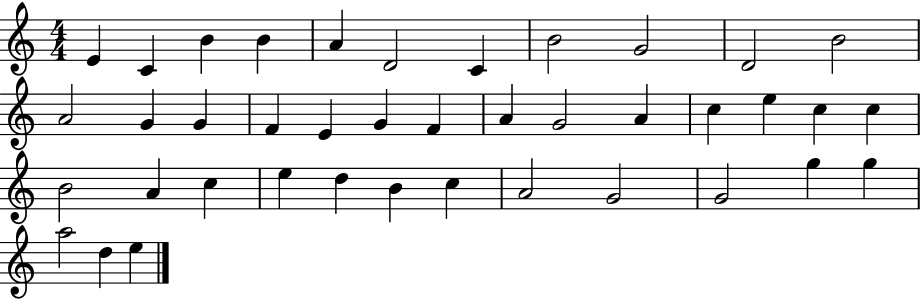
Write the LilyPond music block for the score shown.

{
  \clef treble
  \numericTimeSignature
  \time 4/4
  \key c \major
  e'4 c'4 b'4 b'4 | a'4 d'2 c'4 | b'2 g'2 | d'2 b'2 | \break a'2 g'4 g'4 | f'4 e'4 g'4 f'4 | a'4 g'2 a'4 | c''4 e''4 c''4 c''4 | \break b'2 a'4 c''4 | e''4 d''4 b'4 c''4 | a'2 g'2 | g'2 g''4 g''4 | \break a''2 d''4 e''4 | \bar "|."
}